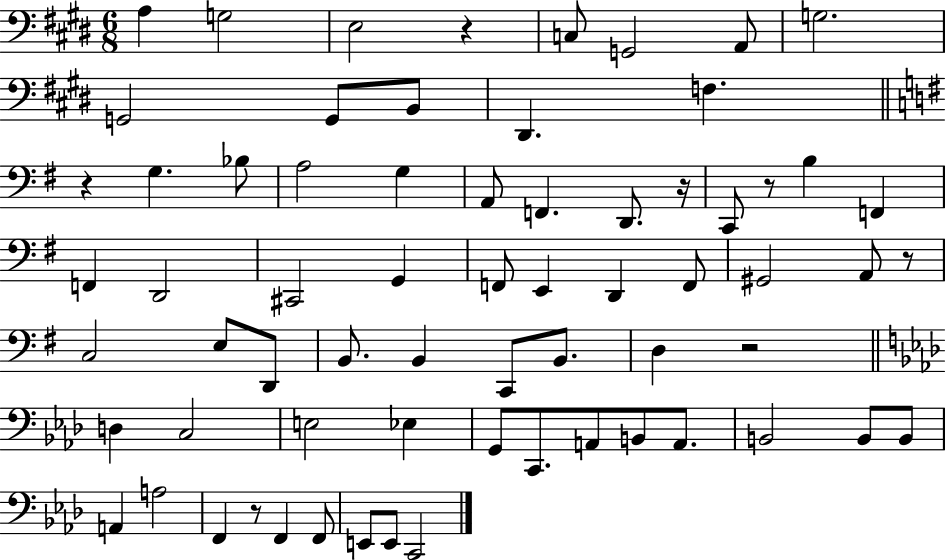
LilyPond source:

{
  \clef bass
  \numericTimeSignature
  \time 6/8
  \key e \major
  a4 g2 | e2 r4 | c8 g,2 a,8 | g2. | \break g,2 g,8 b,8 | dis,4. f4. | \bar "||" \break \key g \major r4 g4. bes8 | a2 g4 | a,8 f,4. d,8. r16 | c,8 r8 b4 f,4 | \break f,4 d,2 | cis,2 g,4 | f,8 e,4 d,4 f,8 | gis,2 a,8 r8 | \break c2 e8 d,8 | b,8. b,4 c,8 b,8. | d4 r2 | \bar "||" \break \key aes \major d4 c2 | e2 ees4 | g,8 c,8. a,8 b,8 a,8. | b,2 b,8 b,8 | \break a,4 a2 | f,4 r8 f,4 f,8 | e,8 e,8 c,2 | \bar "|."
}